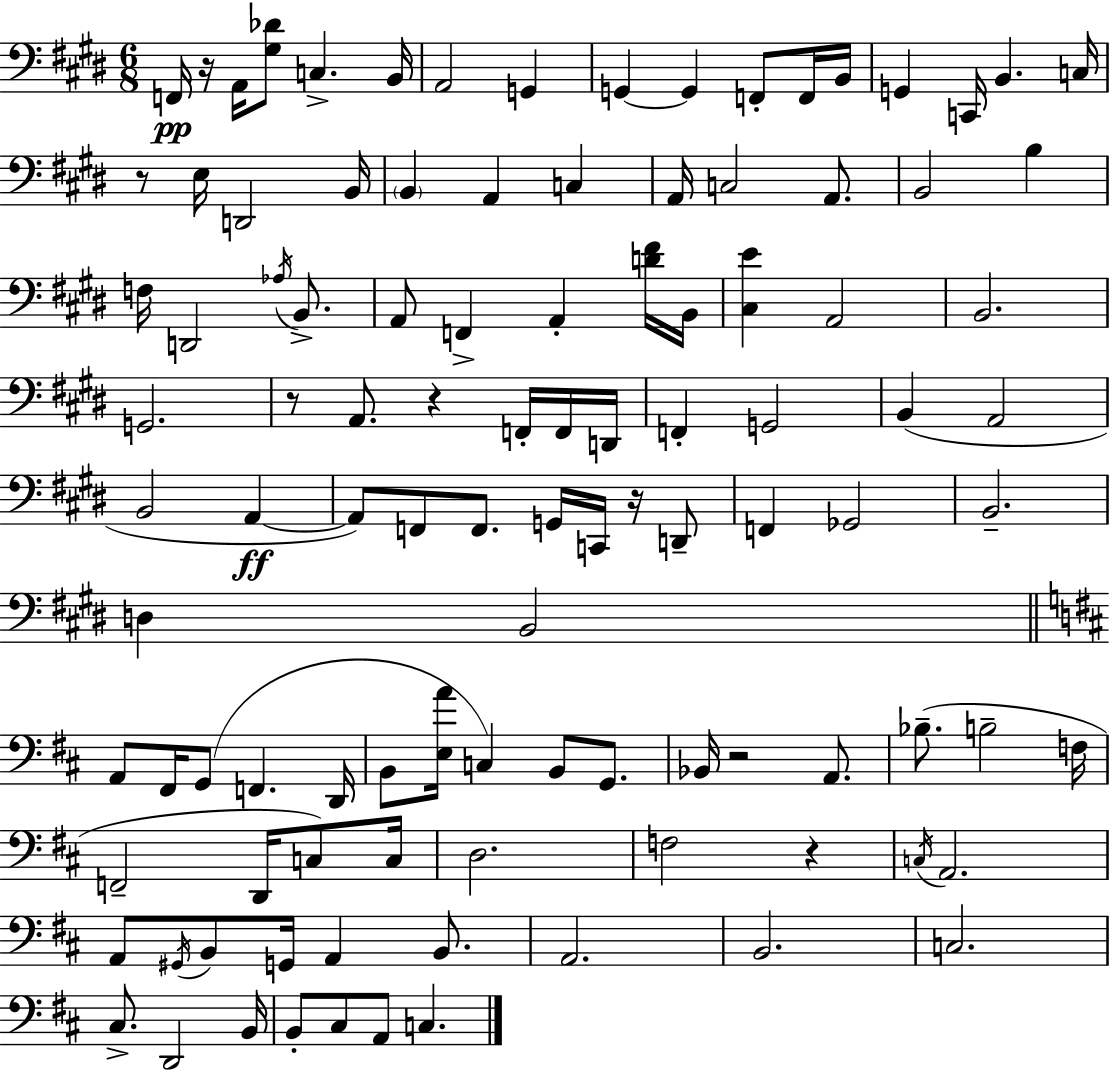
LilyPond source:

{
  \clef bass
  \numericTimeSignature
  \time 6/8
  \key e \major
  f,16\pp r16 a,16 <gis des'>8 c4.-> b,16 | a,2 g,4 | g,4~ g,4 f,8-. f,16 b,16 | g,4 c,16 b,4. c16 | \break r8 e16 d,2 b,16 | \parenthesize b,4 a,4 c4 | a,16 c2 a,8. | b,2 b4 | \break f16 d,2 \acciaccatura { aes16 } b,8.-> | a,8 f,4-> a,4-. <d' fis'>16 b,16 | <cis e'>4 a,2 | b,2. | \break g,2. | r8 a,8. r4 f,16-. f,16 d,16 | f,4-. g,2 | b,4( a,2 | \break b,2 a,4~\ff | a,8) f,8 f,8. g,16 c,16 r16 d,8-- | f,4 ges,2 | b,2.-- | \break d4 b,2 | \bar "||" \break \key d \major a,8 fis,16 g,8( f,4. d,16 | b,8 <e a'>16 c4) b,8 g,8. | bes,16 r2 a,8. | bes8.--( b2-- f16 | \break f,2-- d,16 c8) c16 | d2. | f2 r4 | \acciaccatura { c16 } a,2. | \break a,8 \acciaccatura { gis,16 } b,8 g,16 a,4 b,8. | a,2. | b,2. | c2. | \break cis8.-> d,2 b,16 | b,8-. cis8 a,8 c4. | \bar "|."
}